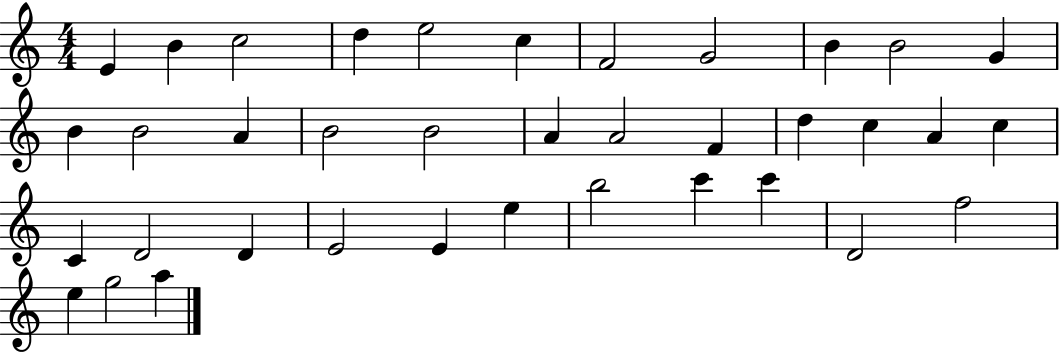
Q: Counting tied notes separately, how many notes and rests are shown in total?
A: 37